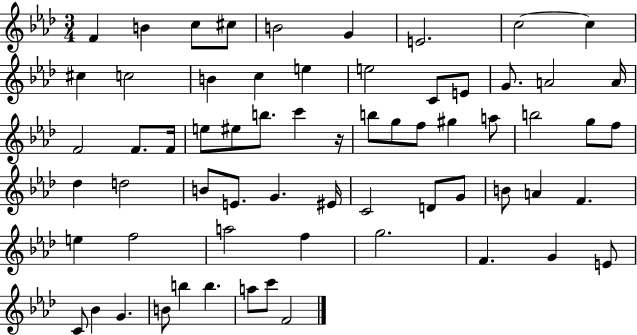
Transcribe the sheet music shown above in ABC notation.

X:1
T:
M:3/4
L:1/8
K:Ab
F2 =B2 c ^c | =B4 G2 | =E6 | c4- c2 |
^c2 =c4 | =B2 c2 =e2 | =e4 C =E | G3/2 =A4 =A/2 |
F4 F3/2 F/2 | =e ^e =b3/2 c'2 z/2 | =b g f ^g2 =a | =b4 g f |
d2 =d4 | =B =E3/2 G3 ^E/2 | C4 =D G | =B =A2 F3 |
=e2 f4 | =a4 f2 | g6 | F3 G2 =E |
C B2 G3 | =B =b2 =b3 | =a c' F4 |]